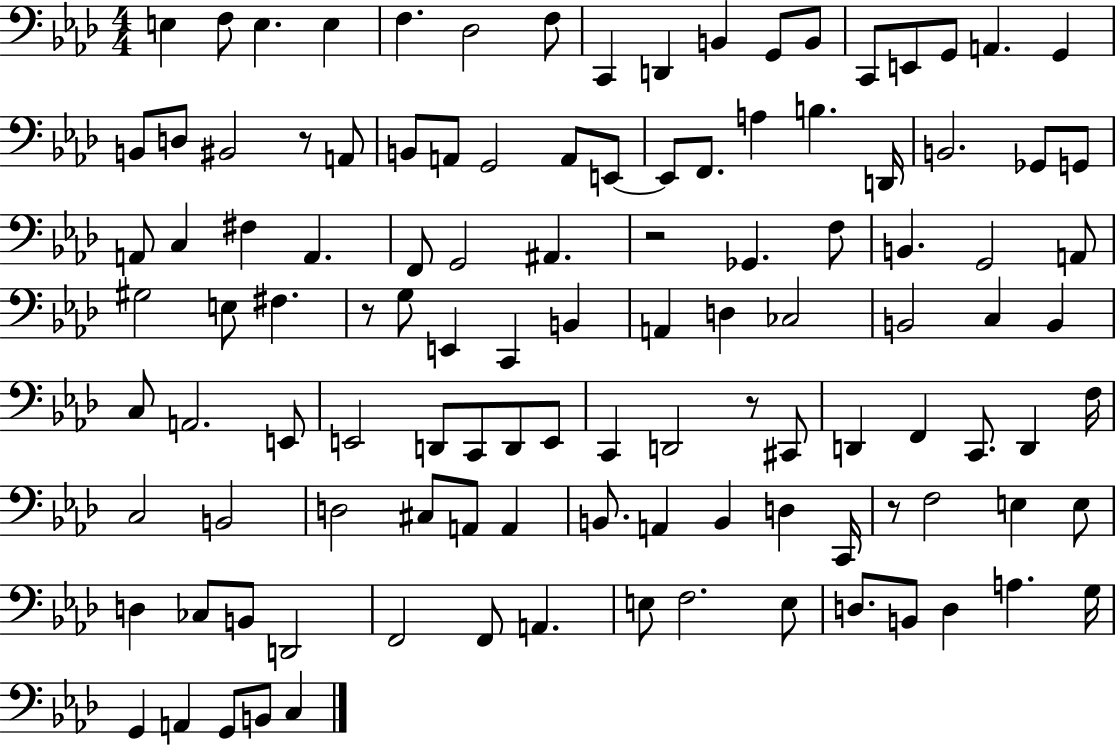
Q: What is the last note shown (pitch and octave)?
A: C3